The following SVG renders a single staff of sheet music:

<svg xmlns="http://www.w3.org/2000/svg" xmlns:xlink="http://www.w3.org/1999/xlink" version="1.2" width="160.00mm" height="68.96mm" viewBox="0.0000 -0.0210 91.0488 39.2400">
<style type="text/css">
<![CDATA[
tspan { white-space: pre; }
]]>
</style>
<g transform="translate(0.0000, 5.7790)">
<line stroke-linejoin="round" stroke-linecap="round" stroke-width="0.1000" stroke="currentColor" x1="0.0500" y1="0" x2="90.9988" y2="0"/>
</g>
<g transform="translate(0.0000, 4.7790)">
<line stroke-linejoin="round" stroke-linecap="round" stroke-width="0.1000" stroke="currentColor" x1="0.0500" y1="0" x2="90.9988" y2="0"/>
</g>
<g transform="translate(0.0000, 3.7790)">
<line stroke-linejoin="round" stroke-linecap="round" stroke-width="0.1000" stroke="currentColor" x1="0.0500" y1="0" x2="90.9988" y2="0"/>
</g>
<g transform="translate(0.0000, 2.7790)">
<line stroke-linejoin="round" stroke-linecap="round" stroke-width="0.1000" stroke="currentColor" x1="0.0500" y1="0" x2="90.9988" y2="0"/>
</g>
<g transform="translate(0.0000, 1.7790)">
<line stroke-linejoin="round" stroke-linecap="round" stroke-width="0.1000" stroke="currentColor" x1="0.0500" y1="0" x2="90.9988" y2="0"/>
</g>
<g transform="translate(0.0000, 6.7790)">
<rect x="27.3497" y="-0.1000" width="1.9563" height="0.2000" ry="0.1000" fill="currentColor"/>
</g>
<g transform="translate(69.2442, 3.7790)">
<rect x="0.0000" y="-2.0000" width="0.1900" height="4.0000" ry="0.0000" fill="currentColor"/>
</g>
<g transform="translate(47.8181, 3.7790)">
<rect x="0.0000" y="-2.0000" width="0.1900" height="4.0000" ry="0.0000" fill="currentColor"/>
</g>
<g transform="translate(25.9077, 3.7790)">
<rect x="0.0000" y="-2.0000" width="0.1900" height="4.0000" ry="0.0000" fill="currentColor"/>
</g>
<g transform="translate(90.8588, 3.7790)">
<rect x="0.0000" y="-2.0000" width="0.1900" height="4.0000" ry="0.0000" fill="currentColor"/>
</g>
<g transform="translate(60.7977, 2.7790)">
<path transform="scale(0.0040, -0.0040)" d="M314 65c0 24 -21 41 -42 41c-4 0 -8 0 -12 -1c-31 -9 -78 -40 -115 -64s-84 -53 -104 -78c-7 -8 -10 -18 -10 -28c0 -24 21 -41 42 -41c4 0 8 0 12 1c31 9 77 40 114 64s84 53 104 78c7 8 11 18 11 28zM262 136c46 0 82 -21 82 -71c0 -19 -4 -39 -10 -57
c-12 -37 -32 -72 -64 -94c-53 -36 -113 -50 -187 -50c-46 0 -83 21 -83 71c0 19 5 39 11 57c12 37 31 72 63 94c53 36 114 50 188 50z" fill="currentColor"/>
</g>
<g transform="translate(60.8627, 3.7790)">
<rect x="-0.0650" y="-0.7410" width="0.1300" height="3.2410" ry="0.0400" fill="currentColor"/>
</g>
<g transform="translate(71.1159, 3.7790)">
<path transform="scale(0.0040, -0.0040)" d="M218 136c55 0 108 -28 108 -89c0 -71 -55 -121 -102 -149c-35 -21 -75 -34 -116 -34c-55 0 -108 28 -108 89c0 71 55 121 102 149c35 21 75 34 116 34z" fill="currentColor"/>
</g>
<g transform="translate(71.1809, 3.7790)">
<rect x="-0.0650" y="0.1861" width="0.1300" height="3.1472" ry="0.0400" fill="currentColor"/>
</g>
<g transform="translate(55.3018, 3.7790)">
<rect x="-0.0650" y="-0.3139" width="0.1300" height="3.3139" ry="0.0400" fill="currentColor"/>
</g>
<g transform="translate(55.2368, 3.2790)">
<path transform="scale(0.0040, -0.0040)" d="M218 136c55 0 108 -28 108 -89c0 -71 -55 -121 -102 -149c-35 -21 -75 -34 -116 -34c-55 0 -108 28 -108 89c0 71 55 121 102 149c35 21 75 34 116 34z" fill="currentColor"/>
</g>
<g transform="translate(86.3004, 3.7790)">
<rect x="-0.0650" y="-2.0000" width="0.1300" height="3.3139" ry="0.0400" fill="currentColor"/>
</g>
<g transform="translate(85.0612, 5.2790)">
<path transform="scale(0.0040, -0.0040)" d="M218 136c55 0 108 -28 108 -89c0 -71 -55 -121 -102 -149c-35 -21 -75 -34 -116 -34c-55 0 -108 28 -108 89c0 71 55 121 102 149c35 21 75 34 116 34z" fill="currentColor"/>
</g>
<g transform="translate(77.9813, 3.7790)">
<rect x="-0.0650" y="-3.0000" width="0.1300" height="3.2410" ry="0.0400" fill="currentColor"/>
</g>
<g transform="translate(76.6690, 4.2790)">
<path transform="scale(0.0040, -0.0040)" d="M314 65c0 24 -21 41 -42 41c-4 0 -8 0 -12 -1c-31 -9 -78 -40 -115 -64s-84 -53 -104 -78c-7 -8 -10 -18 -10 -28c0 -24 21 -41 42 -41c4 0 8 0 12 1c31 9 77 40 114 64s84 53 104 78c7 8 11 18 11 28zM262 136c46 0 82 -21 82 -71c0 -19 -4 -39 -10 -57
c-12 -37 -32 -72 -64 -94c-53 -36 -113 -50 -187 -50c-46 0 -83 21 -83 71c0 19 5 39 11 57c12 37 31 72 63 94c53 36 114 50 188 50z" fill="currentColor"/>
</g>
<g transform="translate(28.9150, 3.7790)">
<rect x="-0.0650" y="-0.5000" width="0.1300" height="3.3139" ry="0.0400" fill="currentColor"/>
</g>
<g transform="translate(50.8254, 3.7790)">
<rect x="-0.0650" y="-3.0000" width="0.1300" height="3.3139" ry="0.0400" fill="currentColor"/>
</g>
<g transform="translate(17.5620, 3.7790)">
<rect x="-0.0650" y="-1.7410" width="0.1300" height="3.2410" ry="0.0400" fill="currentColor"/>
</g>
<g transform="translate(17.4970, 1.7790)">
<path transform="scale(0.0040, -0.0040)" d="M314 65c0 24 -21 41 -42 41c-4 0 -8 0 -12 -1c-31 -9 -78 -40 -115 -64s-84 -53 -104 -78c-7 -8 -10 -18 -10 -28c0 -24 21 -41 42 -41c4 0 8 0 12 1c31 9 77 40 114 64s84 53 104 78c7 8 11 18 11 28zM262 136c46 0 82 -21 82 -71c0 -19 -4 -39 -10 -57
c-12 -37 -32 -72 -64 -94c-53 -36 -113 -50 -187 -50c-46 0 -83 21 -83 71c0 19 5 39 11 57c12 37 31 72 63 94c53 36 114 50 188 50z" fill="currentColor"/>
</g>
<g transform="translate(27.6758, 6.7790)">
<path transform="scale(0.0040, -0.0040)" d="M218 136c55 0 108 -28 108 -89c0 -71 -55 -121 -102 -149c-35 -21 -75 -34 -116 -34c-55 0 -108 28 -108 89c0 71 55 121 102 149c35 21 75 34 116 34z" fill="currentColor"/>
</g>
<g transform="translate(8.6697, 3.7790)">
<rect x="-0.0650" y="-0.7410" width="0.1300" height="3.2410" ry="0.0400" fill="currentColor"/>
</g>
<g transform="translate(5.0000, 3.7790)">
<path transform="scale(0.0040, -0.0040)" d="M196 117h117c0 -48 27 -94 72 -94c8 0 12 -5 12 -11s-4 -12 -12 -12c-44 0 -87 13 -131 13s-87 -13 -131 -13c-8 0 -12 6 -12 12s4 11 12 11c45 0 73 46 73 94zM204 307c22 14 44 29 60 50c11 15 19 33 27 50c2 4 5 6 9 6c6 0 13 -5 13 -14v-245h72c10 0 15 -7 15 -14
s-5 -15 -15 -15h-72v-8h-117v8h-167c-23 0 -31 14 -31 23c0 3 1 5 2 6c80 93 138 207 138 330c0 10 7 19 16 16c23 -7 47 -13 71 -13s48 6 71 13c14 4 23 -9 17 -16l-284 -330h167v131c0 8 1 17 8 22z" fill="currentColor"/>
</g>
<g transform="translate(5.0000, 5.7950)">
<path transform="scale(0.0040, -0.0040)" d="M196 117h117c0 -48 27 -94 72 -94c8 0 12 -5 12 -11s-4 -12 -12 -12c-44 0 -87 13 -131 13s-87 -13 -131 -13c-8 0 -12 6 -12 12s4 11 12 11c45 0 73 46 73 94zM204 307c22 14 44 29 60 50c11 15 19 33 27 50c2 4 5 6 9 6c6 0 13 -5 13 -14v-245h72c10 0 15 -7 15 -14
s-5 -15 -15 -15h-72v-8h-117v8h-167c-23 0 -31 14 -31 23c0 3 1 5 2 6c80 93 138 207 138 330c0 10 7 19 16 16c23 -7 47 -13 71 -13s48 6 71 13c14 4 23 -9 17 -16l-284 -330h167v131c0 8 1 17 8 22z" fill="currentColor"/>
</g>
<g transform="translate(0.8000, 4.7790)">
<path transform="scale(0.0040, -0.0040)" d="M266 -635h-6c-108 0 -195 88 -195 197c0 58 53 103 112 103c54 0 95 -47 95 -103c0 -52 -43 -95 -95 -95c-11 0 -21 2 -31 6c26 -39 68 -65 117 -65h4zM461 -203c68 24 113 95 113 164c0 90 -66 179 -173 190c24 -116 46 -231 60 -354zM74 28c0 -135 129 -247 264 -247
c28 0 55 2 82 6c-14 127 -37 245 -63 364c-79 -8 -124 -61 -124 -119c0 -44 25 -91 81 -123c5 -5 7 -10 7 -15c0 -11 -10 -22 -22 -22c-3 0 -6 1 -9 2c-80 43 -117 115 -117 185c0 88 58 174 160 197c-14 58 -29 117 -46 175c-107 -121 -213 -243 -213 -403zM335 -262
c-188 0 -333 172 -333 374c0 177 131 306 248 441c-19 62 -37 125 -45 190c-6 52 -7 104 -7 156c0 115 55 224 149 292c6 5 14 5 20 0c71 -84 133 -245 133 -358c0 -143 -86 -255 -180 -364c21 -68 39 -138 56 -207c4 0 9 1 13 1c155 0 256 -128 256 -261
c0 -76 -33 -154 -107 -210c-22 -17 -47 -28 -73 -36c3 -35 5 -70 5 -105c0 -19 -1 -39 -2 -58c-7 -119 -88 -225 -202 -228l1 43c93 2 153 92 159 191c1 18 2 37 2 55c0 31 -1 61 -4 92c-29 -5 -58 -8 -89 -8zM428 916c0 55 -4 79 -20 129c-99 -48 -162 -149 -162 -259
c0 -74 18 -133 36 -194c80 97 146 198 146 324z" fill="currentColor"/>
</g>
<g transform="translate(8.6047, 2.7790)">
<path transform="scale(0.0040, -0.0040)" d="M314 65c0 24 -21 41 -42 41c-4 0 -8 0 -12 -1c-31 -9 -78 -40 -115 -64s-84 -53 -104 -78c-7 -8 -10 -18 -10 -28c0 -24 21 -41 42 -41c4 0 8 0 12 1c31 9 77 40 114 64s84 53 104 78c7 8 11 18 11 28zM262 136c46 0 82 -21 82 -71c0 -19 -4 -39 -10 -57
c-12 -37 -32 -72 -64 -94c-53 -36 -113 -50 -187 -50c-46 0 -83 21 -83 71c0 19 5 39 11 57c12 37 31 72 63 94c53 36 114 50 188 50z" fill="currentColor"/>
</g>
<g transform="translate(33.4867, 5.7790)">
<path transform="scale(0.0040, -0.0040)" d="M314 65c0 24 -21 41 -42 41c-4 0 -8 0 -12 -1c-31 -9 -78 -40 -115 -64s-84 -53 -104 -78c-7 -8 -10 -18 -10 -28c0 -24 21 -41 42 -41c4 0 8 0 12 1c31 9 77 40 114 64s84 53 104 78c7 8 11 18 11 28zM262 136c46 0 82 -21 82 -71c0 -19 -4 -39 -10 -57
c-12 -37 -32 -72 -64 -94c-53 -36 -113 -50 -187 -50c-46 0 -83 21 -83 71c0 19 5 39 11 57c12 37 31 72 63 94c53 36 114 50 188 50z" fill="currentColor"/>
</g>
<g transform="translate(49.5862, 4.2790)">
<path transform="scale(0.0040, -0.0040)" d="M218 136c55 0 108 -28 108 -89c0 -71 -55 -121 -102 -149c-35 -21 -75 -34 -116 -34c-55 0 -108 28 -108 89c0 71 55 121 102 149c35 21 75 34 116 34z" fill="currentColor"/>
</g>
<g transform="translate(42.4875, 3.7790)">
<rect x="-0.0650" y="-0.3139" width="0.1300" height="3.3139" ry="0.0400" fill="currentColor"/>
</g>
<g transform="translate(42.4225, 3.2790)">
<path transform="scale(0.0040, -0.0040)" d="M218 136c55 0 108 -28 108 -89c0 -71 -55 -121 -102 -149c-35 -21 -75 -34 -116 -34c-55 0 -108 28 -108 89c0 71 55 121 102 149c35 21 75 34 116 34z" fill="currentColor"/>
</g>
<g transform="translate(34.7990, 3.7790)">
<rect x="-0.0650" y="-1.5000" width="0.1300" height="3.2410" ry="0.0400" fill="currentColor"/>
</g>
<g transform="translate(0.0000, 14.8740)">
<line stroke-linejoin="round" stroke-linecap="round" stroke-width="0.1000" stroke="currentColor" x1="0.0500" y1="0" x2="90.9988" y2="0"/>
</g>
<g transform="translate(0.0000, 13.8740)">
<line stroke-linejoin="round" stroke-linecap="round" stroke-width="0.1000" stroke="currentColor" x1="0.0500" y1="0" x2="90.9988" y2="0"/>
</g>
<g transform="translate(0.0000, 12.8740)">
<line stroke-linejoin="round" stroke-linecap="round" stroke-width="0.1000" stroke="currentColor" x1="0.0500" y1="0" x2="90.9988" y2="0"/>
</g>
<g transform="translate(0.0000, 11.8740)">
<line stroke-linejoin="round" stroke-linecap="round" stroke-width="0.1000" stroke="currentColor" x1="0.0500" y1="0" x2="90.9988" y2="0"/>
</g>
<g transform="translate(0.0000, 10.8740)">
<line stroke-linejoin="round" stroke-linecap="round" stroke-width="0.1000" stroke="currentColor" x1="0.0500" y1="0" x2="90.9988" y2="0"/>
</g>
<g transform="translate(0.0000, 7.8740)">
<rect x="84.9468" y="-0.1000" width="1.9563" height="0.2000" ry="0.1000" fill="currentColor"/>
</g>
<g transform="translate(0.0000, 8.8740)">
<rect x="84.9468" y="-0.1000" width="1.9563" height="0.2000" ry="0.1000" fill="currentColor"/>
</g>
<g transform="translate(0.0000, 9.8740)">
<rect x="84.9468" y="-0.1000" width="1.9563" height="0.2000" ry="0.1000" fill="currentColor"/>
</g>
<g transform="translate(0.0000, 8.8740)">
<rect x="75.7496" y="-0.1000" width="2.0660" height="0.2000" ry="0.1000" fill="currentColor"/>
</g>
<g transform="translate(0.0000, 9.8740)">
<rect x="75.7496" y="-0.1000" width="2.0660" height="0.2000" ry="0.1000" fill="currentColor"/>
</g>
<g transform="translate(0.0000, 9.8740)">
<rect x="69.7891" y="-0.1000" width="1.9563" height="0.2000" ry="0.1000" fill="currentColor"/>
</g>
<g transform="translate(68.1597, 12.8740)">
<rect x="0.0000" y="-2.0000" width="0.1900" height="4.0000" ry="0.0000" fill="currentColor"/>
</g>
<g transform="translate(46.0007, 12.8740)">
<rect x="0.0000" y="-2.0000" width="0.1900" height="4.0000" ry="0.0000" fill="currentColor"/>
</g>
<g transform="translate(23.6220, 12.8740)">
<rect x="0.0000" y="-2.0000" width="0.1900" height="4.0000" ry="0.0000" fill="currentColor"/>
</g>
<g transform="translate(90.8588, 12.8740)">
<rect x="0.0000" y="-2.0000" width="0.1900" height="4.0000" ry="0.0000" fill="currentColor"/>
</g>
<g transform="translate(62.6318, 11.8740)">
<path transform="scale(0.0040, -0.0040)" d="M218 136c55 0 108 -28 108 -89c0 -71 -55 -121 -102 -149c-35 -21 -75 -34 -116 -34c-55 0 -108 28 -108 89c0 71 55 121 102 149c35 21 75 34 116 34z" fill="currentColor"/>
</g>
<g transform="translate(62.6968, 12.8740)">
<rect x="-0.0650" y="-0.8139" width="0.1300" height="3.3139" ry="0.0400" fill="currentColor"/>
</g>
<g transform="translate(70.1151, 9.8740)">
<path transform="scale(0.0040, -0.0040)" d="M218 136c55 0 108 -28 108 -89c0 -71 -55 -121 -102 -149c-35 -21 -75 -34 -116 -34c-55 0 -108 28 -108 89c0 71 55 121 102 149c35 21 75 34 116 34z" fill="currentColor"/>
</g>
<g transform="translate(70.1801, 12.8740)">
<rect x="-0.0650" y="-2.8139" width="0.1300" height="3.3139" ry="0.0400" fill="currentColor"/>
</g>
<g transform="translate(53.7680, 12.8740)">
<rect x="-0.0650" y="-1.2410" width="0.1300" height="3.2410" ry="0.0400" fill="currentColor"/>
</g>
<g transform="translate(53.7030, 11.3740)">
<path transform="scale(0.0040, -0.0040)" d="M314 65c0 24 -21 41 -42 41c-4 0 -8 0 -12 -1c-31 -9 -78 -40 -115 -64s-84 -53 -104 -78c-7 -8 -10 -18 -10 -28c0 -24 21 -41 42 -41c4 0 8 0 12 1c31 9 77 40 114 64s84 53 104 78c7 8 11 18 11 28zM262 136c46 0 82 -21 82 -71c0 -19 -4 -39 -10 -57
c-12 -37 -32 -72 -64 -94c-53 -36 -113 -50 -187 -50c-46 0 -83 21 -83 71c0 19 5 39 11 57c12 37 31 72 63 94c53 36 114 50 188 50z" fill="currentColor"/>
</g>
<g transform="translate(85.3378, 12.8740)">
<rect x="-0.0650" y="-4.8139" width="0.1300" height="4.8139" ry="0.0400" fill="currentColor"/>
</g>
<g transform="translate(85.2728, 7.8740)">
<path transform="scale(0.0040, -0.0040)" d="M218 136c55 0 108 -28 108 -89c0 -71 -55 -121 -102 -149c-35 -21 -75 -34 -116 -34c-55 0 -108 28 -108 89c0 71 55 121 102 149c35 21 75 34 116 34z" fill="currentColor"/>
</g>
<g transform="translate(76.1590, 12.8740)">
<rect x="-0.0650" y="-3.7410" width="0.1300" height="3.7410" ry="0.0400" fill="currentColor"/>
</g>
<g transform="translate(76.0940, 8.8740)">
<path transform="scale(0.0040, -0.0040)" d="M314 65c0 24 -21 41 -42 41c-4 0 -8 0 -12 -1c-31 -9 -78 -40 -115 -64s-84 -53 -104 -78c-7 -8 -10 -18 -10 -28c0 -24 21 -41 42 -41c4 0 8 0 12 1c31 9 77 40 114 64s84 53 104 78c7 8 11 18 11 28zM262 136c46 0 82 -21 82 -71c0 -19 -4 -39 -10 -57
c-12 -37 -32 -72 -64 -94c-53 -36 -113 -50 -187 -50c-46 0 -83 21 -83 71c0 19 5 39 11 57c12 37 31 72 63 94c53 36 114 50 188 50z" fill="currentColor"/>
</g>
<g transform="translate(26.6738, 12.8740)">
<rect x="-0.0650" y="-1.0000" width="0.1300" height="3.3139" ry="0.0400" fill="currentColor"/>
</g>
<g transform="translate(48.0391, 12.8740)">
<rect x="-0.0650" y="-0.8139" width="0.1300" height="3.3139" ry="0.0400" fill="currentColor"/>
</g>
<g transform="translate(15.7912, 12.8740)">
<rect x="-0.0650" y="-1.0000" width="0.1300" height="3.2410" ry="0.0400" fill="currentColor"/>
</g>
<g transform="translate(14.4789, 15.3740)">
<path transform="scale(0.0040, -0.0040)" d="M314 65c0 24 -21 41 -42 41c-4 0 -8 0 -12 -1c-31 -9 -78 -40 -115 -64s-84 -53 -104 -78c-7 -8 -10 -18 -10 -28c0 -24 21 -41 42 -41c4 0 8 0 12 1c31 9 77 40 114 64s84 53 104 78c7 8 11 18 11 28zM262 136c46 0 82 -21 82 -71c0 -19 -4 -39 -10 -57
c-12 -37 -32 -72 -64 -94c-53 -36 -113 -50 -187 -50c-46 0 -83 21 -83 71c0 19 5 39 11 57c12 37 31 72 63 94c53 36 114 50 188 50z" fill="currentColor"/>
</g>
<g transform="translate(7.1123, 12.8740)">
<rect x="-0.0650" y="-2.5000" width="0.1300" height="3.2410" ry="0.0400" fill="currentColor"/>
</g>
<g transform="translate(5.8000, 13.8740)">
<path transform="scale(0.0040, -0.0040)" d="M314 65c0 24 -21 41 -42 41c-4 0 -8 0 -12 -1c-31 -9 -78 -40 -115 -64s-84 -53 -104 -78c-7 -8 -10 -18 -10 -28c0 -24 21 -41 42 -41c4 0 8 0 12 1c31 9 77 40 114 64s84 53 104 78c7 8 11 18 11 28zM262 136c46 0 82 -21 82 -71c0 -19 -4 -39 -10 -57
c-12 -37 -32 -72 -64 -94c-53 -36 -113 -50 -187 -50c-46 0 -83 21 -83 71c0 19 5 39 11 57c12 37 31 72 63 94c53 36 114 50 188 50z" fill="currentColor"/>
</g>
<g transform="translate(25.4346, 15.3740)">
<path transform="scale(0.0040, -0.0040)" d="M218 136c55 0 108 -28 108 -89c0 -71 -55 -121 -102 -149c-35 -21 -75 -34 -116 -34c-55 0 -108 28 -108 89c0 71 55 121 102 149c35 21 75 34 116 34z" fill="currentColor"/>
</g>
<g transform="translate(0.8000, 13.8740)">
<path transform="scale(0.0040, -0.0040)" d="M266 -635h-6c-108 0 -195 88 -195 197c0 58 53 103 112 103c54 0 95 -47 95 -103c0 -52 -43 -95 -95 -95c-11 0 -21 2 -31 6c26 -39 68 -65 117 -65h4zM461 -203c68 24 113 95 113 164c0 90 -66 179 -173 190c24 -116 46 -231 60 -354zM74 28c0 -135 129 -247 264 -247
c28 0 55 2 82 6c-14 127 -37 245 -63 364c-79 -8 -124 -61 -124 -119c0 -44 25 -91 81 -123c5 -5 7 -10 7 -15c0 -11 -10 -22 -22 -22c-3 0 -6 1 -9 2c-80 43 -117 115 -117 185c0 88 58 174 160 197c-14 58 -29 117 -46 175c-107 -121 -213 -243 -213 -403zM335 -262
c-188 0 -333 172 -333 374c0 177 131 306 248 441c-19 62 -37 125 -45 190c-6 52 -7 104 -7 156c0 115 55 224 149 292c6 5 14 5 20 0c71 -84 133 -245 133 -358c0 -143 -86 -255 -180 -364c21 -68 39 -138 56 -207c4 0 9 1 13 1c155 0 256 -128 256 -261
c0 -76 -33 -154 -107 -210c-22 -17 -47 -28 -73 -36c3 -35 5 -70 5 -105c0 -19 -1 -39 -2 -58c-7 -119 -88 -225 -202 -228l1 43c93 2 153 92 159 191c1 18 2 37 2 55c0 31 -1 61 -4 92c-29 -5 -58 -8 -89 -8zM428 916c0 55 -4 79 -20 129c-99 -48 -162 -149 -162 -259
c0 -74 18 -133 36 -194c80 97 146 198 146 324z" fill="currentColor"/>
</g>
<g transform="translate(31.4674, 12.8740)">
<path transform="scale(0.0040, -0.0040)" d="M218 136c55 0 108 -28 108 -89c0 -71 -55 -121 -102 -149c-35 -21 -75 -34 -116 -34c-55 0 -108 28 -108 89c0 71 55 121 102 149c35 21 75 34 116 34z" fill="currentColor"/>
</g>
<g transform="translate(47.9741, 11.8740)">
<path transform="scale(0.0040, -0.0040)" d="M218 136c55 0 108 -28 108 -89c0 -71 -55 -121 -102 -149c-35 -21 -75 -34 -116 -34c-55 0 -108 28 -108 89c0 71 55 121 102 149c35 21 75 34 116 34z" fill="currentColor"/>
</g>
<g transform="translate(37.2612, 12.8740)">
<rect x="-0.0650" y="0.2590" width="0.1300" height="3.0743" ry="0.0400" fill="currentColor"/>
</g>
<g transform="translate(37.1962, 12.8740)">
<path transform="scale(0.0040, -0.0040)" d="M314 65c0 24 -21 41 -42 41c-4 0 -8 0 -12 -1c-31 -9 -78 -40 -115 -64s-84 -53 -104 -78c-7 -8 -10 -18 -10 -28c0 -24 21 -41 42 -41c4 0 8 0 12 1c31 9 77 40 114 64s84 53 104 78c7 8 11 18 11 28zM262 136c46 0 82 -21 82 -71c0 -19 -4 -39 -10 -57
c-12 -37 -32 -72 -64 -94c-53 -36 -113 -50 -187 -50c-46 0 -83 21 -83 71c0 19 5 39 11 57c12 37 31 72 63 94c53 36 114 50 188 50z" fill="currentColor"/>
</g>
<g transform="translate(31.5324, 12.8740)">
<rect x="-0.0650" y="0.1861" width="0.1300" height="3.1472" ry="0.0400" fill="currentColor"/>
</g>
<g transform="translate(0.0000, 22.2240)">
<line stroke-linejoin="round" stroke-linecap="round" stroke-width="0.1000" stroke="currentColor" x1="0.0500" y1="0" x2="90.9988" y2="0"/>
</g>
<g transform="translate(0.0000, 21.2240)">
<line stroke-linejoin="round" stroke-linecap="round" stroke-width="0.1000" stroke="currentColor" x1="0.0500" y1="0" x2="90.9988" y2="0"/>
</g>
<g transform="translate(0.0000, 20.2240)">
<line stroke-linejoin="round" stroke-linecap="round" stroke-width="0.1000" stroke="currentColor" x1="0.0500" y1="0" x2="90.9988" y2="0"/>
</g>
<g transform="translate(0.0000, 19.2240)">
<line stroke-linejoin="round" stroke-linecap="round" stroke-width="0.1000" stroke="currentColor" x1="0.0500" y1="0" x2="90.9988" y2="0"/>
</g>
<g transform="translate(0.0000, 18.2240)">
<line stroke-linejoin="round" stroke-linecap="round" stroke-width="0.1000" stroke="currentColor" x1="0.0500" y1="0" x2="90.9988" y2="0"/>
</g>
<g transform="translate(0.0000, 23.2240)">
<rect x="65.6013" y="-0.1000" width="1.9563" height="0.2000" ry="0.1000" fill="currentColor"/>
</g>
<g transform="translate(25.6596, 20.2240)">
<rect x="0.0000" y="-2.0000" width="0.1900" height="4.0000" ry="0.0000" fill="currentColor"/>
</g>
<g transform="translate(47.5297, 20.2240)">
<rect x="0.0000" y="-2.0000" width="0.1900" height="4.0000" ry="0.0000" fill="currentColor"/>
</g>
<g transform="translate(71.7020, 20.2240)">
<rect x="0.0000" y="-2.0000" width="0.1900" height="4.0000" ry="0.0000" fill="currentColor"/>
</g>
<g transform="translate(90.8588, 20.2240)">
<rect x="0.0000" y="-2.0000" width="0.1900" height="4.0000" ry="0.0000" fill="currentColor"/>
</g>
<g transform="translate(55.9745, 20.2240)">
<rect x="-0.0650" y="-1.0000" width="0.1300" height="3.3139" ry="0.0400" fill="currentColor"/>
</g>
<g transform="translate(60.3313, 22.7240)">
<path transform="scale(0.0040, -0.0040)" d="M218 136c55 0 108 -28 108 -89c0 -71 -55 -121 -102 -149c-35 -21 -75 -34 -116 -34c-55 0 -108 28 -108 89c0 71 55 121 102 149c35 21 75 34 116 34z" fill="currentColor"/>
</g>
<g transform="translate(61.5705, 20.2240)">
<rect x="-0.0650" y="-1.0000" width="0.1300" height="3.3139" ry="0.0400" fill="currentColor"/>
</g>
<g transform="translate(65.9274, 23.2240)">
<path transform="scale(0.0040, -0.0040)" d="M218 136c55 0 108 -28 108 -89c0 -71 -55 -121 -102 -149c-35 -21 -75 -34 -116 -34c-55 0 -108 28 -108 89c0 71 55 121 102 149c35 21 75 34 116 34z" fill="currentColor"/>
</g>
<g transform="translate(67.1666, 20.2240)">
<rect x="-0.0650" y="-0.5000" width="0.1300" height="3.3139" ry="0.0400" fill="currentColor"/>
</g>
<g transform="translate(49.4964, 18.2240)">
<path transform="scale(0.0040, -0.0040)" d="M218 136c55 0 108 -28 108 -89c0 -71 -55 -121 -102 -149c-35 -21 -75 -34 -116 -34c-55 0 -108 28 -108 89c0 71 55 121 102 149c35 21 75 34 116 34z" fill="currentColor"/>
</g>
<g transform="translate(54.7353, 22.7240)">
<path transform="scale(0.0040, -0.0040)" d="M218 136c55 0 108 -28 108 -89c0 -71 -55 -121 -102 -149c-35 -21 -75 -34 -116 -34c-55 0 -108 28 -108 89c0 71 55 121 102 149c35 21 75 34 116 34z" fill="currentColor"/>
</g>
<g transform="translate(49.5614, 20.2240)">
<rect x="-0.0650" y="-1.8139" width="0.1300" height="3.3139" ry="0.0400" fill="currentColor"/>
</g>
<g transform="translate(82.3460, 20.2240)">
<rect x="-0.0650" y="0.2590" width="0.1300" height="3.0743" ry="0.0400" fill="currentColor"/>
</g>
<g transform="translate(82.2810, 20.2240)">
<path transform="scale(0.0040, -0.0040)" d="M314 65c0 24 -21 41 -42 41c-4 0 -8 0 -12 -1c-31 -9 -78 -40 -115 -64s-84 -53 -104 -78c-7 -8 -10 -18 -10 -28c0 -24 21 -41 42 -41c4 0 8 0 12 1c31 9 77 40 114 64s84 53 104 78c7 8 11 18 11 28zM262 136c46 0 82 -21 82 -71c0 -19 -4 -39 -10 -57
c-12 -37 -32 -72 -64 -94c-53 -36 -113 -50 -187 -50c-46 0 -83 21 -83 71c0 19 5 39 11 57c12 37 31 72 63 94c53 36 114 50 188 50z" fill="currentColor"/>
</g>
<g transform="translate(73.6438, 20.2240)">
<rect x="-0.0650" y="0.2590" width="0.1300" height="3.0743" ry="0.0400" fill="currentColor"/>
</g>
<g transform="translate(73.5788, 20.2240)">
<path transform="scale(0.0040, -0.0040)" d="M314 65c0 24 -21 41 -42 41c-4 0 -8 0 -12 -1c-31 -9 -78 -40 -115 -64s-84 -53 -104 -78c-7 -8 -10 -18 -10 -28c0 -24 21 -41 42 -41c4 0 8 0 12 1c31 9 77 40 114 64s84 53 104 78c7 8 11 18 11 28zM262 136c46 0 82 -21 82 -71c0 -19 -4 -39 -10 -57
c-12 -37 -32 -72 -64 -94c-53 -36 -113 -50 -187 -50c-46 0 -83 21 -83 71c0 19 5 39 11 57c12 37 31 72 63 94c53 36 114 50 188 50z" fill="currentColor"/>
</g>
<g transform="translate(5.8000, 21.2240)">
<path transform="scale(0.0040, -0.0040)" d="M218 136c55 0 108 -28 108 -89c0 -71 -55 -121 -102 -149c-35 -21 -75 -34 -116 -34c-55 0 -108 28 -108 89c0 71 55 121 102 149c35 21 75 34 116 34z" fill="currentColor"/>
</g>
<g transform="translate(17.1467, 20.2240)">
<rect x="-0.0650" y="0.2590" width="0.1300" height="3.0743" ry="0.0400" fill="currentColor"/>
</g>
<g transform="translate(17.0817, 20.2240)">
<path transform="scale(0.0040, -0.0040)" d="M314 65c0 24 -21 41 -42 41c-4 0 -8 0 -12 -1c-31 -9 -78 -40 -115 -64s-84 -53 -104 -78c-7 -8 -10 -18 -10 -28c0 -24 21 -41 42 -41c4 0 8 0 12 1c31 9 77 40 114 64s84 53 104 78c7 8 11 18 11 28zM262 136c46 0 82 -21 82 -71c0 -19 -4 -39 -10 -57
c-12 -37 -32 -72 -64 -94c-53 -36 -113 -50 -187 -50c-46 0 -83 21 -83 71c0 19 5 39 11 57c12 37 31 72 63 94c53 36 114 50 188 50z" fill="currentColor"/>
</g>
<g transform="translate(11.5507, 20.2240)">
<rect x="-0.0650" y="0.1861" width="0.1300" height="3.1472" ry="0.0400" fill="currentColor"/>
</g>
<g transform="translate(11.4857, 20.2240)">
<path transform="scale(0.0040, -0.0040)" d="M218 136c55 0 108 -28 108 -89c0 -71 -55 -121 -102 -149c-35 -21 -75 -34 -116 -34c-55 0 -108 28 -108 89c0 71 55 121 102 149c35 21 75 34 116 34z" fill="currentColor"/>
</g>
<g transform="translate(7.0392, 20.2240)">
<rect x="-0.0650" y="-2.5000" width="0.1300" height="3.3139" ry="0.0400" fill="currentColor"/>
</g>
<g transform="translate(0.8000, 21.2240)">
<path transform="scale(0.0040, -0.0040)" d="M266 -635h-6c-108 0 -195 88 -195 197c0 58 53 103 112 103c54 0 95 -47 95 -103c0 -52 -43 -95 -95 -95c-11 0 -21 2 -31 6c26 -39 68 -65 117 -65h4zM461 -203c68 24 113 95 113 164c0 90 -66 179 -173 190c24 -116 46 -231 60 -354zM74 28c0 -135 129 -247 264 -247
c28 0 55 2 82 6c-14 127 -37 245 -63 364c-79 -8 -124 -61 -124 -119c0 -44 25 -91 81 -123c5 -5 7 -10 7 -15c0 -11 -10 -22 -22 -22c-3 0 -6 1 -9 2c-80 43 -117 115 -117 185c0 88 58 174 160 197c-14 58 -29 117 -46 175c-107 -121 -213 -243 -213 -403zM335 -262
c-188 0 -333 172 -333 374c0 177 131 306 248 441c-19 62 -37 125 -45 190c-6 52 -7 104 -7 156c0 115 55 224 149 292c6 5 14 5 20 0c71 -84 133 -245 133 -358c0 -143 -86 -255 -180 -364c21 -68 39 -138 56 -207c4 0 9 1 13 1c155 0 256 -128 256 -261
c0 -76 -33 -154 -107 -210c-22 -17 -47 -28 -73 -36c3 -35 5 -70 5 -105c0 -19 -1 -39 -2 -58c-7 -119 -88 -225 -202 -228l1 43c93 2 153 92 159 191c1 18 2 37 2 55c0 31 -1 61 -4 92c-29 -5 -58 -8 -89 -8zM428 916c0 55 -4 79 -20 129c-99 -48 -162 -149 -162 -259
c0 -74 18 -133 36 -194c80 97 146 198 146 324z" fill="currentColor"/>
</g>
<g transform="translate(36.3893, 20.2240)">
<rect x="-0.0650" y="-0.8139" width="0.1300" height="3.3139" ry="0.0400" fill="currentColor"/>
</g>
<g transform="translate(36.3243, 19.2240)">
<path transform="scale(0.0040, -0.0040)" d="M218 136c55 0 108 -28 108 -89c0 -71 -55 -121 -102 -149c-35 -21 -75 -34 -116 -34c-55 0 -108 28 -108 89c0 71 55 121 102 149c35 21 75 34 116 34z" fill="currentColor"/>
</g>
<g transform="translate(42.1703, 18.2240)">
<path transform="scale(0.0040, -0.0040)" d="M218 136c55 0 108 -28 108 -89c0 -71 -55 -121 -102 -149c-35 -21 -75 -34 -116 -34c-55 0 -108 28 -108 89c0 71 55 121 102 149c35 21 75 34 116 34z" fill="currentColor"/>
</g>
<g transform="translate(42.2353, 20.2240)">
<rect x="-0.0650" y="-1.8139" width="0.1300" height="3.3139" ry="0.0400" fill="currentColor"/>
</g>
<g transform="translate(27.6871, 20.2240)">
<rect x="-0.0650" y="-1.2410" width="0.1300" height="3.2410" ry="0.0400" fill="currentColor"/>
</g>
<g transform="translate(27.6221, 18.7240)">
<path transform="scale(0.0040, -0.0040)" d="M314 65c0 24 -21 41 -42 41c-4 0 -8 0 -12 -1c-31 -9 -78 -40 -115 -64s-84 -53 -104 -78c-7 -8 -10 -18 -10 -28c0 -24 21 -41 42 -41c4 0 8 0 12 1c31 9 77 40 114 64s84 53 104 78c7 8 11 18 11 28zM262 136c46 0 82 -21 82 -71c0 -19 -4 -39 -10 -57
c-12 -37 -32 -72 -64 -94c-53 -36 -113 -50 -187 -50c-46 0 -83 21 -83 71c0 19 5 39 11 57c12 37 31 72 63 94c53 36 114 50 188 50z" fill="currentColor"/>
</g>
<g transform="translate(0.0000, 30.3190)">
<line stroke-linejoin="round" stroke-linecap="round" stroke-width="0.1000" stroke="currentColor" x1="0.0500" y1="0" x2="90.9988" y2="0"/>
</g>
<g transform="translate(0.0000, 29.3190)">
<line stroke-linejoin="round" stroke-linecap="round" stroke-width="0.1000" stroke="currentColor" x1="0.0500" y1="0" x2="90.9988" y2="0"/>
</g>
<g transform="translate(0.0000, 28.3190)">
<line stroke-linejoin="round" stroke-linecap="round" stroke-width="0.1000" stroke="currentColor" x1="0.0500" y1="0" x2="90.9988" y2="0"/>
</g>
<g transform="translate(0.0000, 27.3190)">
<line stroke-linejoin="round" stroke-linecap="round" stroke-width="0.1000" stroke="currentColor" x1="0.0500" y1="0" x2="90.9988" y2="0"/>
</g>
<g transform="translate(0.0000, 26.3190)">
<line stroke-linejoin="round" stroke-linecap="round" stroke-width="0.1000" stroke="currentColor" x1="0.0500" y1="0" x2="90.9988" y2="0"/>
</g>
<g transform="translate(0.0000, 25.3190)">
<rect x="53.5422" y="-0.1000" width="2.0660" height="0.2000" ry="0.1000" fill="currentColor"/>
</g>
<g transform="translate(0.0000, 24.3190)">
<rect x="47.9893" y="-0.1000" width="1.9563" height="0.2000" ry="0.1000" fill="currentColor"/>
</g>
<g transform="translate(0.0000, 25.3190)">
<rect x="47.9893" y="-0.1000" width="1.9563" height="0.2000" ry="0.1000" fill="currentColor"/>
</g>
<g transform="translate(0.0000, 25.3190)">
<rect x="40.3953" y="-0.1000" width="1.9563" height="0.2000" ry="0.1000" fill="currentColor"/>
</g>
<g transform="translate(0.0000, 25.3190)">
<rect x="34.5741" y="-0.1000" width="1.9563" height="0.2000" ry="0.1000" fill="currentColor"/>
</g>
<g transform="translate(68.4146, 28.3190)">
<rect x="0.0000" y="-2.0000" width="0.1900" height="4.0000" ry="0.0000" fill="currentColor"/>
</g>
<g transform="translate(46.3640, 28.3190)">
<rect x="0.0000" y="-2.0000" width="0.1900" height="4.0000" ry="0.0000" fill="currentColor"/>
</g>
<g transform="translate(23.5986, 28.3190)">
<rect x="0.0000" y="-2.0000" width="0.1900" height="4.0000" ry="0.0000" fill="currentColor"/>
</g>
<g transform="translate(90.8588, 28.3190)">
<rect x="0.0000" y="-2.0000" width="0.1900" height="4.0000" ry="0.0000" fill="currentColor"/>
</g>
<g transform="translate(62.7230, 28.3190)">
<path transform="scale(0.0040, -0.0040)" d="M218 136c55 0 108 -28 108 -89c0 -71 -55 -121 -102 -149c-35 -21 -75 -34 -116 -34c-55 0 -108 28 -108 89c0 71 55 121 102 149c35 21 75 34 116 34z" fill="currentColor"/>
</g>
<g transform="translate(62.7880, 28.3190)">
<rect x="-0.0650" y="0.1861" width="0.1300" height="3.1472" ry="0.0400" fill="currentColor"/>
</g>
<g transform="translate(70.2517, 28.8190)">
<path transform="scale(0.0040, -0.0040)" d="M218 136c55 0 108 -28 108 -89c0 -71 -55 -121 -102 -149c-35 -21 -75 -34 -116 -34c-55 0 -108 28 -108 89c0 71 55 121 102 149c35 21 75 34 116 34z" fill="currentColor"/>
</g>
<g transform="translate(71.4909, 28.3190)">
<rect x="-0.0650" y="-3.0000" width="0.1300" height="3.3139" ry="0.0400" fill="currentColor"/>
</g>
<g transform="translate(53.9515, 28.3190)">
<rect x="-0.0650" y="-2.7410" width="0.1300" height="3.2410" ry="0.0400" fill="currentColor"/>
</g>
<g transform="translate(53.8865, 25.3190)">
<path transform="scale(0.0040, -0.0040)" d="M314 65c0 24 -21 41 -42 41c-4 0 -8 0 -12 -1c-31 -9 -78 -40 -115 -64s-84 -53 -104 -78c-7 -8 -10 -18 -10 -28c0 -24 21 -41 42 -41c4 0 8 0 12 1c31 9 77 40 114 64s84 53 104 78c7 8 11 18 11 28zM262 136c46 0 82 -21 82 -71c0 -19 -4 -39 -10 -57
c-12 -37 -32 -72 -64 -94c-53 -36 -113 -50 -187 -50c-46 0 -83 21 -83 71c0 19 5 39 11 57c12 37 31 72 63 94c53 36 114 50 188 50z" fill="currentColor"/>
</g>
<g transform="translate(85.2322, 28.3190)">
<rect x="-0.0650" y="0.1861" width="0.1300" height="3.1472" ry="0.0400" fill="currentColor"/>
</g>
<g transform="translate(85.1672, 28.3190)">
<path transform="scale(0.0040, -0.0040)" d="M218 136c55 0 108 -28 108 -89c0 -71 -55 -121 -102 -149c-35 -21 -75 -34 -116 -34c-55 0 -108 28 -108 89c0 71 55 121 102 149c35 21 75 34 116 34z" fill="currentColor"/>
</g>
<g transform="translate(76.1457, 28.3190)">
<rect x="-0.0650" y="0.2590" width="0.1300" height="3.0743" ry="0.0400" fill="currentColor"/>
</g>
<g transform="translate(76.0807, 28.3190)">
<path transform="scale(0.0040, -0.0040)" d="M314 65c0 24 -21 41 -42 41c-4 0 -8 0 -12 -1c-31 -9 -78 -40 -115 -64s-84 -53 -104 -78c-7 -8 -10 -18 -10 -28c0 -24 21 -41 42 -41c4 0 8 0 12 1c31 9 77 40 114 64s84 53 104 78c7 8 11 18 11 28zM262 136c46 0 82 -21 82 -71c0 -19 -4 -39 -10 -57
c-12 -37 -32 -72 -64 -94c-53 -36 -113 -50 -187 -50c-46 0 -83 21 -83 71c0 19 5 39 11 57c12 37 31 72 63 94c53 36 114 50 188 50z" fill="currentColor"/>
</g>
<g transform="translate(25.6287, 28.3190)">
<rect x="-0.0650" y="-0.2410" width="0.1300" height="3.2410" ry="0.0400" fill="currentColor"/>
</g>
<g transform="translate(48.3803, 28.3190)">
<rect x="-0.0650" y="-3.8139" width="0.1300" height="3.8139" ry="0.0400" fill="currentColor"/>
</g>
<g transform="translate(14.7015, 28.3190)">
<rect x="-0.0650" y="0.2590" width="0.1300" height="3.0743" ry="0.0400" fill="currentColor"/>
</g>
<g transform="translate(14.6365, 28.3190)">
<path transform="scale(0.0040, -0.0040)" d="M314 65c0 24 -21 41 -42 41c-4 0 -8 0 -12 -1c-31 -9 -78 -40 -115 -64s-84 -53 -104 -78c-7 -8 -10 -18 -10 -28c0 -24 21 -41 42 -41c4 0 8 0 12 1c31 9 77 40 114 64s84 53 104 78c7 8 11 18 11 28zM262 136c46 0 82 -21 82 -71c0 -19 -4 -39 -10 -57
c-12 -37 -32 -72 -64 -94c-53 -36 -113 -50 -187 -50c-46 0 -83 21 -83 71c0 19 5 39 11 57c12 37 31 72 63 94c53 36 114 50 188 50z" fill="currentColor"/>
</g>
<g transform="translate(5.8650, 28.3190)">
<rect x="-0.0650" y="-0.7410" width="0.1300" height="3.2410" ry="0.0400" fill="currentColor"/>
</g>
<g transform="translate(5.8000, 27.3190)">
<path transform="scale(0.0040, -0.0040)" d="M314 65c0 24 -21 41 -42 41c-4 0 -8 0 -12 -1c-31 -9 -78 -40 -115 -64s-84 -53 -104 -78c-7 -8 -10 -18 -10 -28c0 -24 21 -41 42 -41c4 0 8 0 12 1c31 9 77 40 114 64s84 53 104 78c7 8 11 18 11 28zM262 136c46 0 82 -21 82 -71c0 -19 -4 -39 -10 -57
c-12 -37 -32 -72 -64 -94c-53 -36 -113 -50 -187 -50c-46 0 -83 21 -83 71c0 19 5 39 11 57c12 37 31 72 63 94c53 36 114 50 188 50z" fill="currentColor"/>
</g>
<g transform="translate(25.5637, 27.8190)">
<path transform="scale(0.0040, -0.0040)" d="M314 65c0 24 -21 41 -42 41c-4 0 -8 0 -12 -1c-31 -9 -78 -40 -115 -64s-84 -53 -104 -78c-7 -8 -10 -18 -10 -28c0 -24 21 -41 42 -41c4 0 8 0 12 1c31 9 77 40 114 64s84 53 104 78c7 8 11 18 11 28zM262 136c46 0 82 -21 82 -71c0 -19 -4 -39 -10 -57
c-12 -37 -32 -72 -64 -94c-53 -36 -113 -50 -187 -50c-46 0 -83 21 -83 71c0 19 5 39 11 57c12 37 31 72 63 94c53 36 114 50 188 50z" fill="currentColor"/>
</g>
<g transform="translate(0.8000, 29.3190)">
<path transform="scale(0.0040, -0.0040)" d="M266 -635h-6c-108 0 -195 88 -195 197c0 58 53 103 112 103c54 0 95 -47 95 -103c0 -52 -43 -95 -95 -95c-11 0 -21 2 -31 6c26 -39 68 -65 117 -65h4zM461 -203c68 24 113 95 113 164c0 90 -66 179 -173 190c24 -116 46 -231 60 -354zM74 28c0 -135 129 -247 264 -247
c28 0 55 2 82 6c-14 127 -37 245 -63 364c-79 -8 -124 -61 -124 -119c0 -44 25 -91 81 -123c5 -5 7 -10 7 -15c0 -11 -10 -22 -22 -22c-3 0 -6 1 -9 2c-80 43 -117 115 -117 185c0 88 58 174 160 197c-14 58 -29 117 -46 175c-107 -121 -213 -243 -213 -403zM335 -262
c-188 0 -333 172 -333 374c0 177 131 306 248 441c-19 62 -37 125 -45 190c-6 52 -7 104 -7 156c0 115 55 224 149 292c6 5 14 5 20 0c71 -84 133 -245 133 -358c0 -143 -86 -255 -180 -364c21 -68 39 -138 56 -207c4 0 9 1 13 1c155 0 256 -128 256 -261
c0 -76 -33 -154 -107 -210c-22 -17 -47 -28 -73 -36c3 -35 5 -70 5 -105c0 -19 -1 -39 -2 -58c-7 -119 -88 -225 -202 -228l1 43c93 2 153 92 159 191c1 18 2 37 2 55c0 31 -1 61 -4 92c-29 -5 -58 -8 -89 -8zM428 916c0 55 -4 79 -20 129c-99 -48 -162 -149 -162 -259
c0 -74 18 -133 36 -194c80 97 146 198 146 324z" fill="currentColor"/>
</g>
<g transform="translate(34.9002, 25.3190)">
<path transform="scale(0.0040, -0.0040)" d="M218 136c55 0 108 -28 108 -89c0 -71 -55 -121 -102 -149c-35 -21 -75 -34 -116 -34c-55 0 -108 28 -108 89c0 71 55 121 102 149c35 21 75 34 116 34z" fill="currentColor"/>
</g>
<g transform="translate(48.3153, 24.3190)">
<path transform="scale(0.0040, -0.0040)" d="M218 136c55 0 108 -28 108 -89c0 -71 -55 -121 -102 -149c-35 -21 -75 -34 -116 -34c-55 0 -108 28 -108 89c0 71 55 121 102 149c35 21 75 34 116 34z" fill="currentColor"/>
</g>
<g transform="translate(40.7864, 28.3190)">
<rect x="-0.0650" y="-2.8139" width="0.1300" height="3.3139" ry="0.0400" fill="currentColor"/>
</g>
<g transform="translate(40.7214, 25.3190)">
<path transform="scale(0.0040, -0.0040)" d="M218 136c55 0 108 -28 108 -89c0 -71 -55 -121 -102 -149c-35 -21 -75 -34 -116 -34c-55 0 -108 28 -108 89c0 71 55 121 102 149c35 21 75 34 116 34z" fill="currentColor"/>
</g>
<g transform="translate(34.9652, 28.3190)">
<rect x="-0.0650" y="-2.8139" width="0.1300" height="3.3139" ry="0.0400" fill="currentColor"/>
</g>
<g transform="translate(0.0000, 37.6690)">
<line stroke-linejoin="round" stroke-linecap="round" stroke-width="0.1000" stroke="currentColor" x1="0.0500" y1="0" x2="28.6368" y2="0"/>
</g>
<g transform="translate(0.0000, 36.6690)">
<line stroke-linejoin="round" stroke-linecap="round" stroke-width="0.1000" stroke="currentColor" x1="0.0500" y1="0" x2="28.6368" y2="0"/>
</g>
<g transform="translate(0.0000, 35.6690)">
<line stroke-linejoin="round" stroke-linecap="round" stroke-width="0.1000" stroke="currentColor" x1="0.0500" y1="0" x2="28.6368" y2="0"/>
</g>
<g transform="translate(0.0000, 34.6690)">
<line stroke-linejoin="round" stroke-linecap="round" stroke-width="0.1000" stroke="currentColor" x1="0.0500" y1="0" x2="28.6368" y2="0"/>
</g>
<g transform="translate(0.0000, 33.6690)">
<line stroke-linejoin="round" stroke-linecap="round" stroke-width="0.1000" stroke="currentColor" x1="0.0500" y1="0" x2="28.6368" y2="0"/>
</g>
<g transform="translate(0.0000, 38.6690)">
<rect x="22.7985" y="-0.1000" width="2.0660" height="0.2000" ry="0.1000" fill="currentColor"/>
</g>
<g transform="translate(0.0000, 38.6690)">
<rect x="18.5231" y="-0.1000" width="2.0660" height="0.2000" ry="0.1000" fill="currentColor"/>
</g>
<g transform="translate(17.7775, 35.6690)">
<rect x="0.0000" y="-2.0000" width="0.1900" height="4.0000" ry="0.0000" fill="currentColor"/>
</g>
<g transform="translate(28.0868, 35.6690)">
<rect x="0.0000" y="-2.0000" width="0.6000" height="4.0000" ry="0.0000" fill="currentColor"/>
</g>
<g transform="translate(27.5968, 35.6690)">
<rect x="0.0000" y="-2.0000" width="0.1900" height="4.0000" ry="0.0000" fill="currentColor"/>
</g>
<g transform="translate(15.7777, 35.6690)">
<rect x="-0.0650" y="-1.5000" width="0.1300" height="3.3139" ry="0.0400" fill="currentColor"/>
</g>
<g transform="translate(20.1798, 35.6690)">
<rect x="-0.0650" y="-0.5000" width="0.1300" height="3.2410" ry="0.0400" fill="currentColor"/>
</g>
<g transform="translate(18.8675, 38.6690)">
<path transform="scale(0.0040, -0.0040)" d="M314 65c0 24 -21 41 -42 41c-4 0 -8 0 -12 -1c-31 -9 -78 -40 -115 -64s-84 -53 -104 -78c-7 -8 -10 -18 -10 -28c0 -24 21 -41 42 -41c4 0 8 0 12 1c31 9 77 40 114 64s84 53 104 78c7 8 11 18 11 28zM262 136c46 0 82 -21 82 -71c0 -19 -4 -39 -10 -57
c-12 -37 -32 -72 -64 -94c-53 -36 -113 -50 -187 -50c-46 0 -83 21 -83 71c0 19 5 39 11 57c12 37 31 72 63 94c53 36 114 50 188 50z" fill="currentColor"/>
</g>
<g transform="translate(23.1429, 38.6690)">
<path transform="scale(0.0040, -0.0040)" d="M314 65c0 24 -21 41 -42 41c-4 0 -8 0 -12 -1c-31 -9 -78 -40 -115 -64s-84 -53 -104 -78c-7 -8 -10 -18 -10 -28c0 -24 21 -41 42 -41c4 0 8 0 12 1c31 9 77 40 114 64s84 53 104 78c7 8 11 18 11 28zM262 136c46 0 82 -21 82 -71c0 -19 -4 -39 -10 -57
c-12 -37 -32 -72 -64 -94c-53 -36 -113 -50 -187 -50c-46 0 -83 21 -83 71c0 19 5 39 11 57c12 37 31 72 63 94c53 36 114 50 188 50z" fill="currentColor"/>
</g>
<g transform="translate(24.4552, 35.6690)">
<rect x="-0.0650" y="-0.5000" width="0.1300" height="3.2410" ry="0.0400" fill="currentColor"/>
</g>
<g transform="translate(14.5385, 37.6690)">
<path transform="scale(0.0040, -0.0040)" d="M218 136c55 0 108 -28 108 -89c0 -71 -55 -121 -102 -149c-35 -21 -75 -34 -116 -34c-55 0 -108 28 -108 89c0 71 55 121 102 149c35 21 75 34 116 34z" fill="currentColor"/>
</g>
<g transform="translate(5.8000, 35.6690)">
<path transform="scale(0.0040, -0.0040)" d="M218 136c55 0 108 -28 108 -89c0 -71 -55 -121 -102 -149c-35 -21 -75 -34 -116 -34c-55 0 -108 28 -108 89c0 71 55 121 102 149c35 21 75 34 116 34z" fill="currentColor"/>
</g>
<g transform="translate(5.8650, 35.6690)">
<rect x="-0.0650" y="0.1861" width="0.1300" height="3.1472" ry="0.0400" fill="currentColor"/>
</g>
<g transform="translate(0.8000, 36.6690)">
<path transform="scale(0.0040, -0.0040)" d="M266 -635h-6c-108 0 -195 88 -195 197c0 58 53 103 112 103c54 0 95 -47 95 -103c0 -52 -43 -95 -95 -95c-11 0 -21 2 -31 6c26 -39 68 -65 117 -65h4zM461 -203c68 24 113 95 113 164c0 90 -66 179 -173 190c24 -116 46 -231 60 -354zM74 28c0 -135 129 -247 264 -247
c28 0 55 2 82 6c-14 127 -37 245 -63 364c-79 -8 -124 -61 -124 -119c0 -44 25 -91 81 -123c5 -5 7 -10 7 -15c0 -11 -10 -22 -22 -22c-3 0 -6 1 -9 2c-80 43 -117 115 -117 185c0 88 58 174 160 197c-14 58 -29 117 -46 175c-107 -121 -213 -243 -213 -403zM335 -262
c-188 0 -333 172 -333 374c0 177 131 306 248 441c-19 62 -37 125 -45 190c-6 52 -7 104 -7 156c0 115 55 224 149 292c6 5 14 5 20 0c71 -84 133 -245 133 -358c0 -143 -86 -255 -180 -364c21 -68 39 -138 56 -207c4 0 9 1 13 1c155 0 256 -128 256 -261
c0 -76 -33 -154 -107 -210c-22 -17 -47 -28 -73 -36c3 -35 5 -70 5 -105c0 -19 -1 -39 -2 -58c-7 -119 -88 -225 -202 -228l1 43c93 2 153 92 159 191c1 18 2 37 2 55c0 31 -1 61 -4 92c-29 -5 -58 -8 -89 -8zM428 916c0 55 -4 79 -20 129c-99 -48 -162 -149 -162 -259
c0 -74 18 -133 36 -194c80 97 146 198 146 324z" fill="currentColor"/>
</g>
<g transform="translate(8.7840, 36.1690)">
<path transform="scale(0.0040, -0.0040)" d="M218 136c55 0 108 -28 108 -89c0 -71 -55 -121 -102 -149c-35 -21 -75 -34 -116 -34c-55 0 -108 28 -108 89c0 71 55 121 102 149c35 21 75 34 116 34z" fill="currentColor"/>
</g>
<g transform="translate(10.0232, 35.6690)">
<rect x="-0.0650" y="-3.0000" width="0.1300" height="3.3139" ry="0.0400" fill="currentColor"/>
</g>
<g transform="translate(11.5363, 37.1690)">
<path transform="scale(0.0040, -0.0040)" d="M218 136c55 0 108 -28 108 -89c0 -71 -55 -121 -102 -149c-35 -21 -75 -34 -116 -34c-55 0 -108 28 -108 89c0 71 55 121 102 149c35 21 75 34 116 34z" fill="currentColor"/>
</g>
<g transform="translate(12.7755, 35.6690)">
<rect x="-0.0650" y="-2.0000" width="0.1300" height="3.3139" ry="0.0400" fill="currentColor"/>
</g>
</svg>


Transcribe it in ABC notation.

X:1
T:
M:4/4
L:1/8
K:C
d4 f4 | C2 E4 c2 | A2 c2 d4 | B2 A4 F2 |
G4 D4 | D2 B2 B4 | d2 e4 d2 | a2 c'4 e'2 |
G2 B2 B4 | e4 d2 f2 | f2 D2 D2 C2 | B4 B4 |
d4 B4 | c4 a2 a2 | c'2 a4 B2 | A2 B4 B2 |
B2 A2 F2 E2 | C4 C4 |]